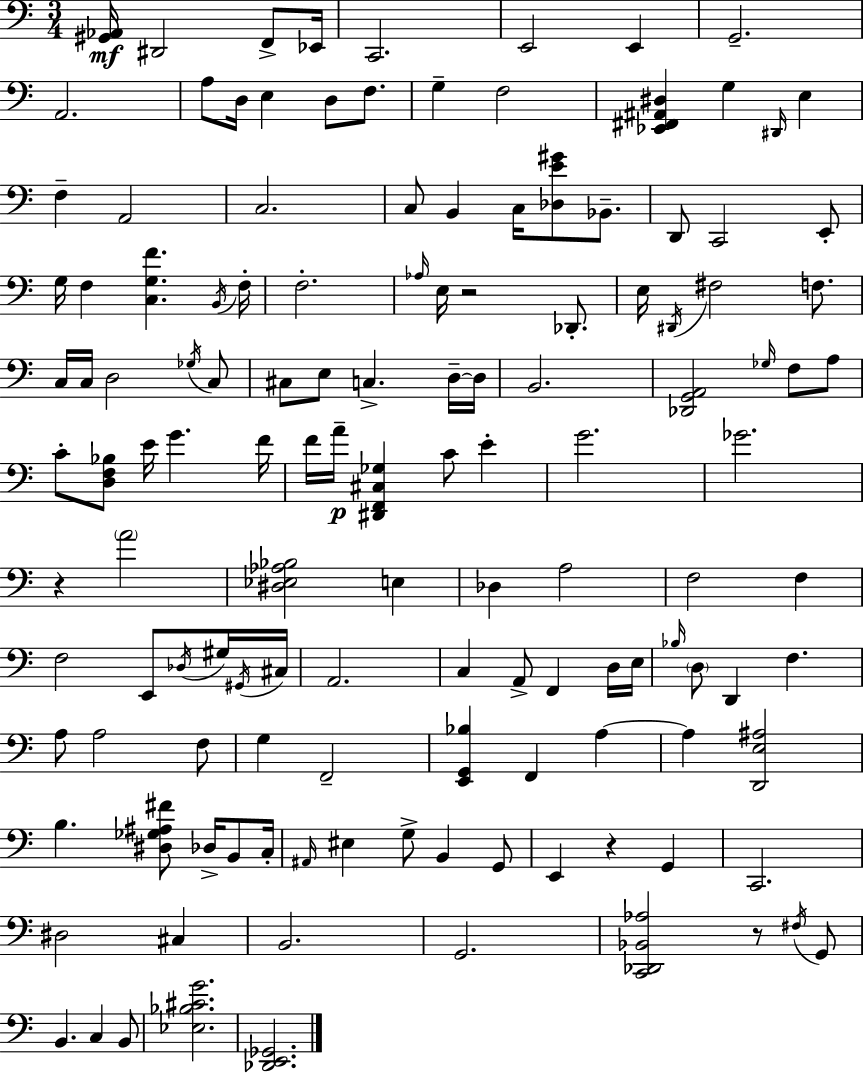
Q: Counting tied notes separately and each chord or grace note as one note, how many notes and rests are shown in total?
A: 133